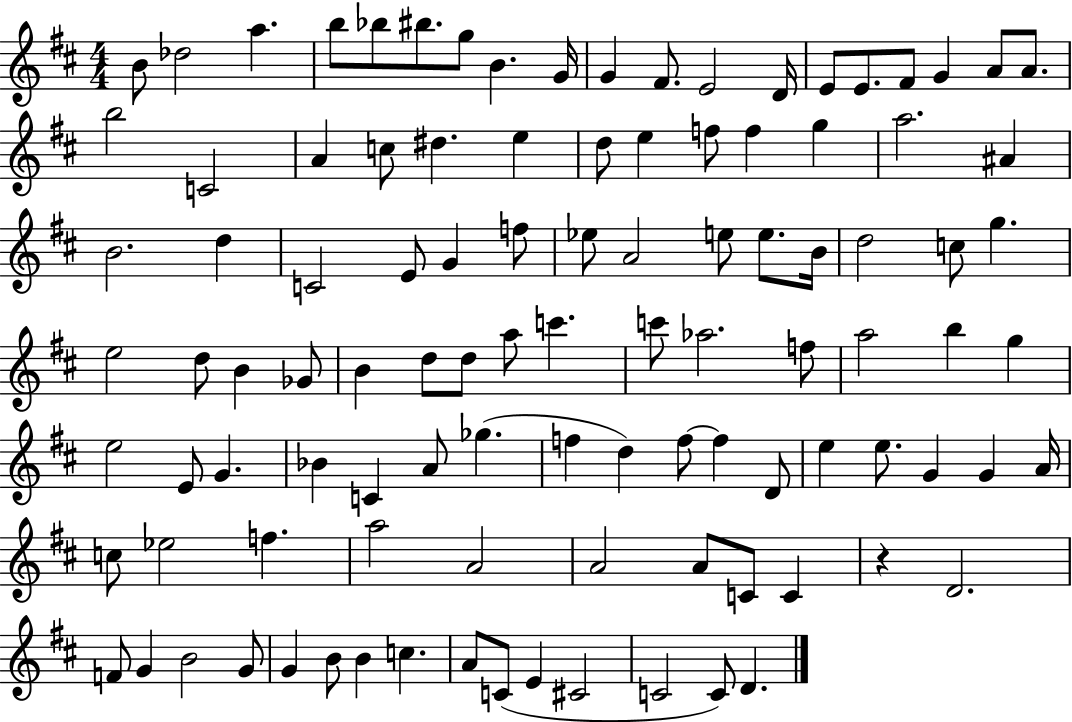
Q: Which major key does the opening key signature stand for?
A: D major